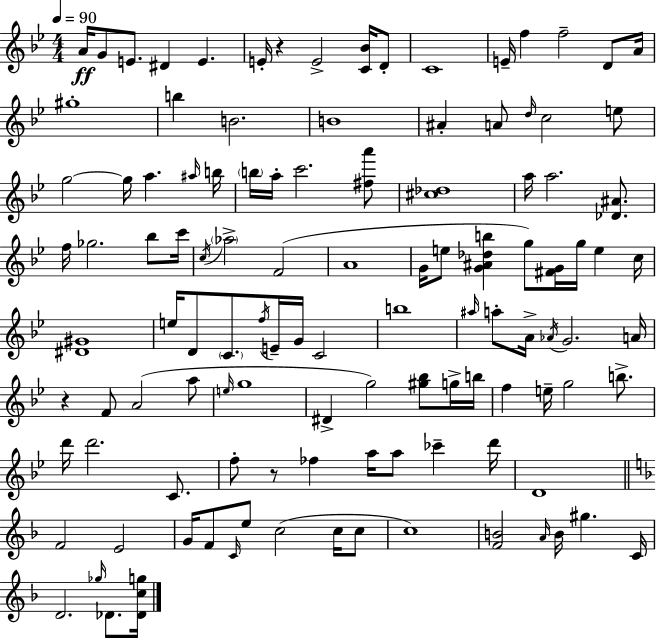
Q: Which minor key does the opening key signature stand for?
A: G minor